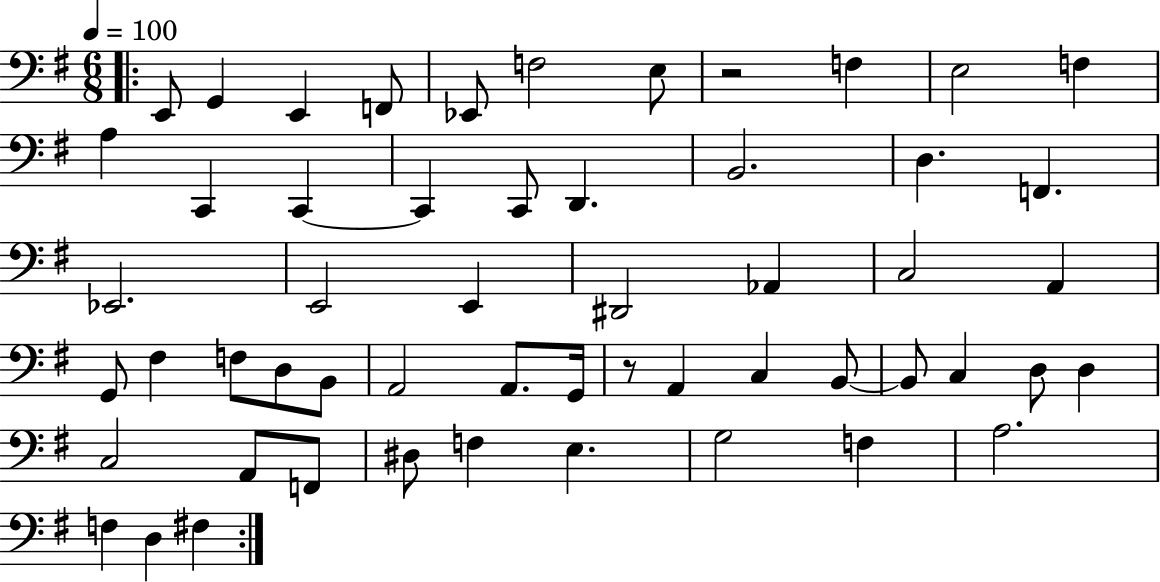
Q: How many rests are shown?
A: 2